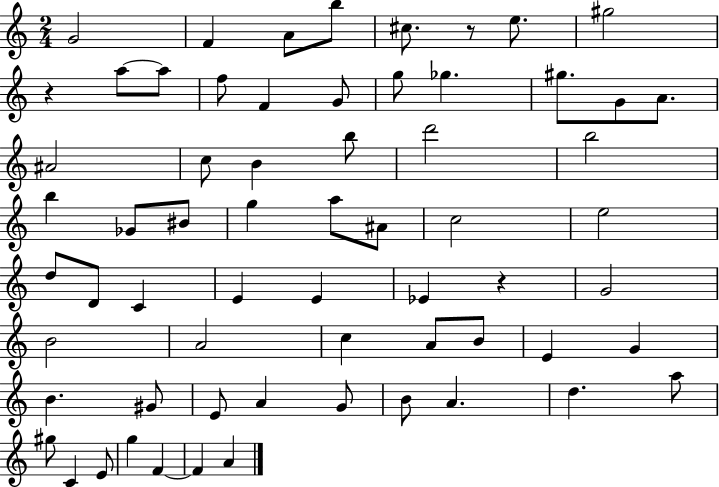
G4/h F4/q A4/e B5/e C#5/e. R/e E5/e. G#5/h R/q A5/e A5/e F5/e F4/q G4/e G5/e Gb5/q. G#5/e. G4/e A4/e. A#4/h C5/e B4/q B5/e D6/h B5/h B5/q Gb4/e B#4/e G5/q A5/e A#4/e C5/h E5/h D5/e D4/e C4/q E4/q E4/q Eb4/q R/q G4/h B4/h A4/h C5/q A4/e B4/e E4/q G4/q B4/q. G#4/e E4/e A4/q G4/e B4/e A4/q. D5/q. A5/e G#5/e C4/q E4/e G5/q F4/q F4/q A4/q